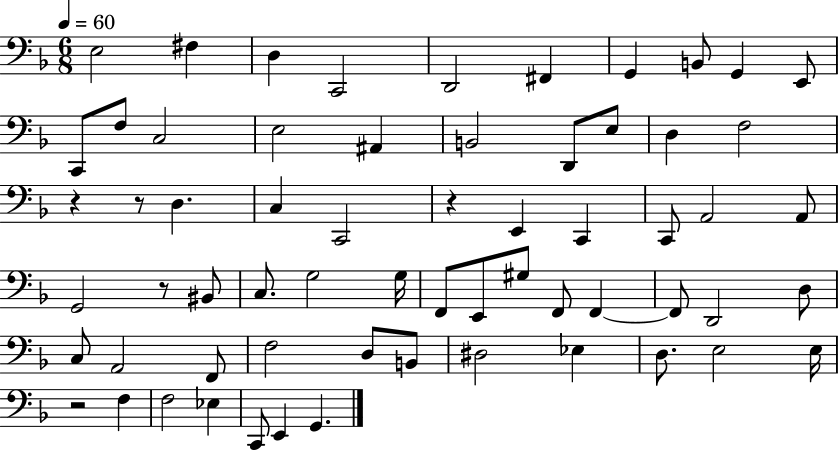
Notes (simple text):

E3/h F#3/q D3/q C2/h D2/h F#2/q G2/q B2/e G2/q E2/e C2/e F3/e C3/h E3/h A#2/q B2/h D2/e E3/e D3/q F3/h R/q R/e D3/q. C3/q C2/h R/q E2/q C2/q C2/e A2/h A2/e G2/h R/e B#2/e C3/e. G3/h G3/s F2/e E2/e G#3/e F2/e F2/q F2/e D2/h D3/e C3/e A2/h F2/e F3/h D3/e B2/e D#3/h Eb3/q D3/e. E3/h E3/s R/h F3/q F3/h Eb3/q C2/e E2/q G2/q.